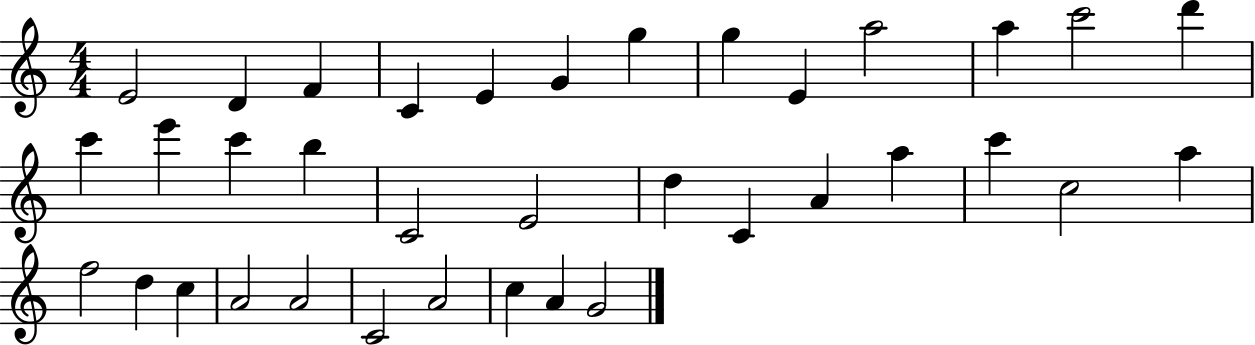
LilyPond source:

{
  \clef treble
  \numericTimeSignature
  \time 4/4
  \key c \major
  e'2 d'4 f'4 | c'4 e'4 g'4 g''4 | g''4 e'4 a''2 | a''4 c'''2 d'''4 | \break c'''4 e'''4 c'''4 b''4 | c'2 e'2 | d''4 c'4 a'4 a''4 | c'''4 c''2 a''4 | \break f''2 d''4 c''4 | a'2 a'2 | c'2 a'2 | c''4 a'4 g'2 | \break \bar "|."
}